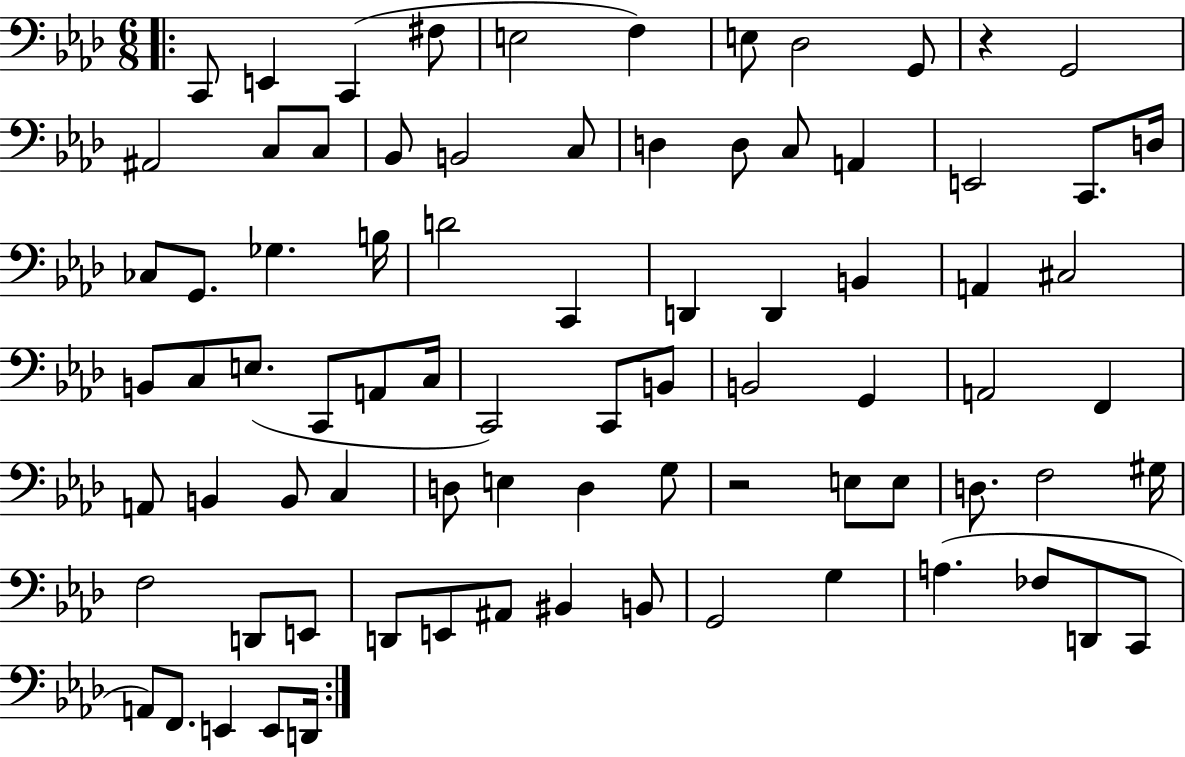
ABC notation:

X:1
T:
M:6/8
L:1/8
K:Ab clef=bass
|: C,, =E,,2 (C,,2 ^F, | =E,4 F,2) | =E, D,4 G,, | z2 G,,4 |
^A,,4 C, C, | B,, =B,,4 C, | =D,2 =D, C, =A,,2 | =E,,4 C,,3/2 =D,/2 |
_C, G,,3/2 _G,3 =B,/2 | =D4 C,,2 | =D,,2 =D,,2 =B,,2 | =A,,2 ^C,4 |
=B,, C, (=E,3/2 C,, =A,, C,/2 | C,,4) C,, =B,, | =B,,4 G,,2 | =A,,4 F,,2 |
=A,, =B,,2 =B,, C,2 | =D, =E,2 =D,2 G, | z4 =E, =E, | =D,3/2 F,4 ^G,/2 |
F,4 =D,, =E,, | =D,, =E,, ^A,, ^B,,2 =B,, | G,,4 G,2 | (=A,3 _F, =D,, C,, |
=A,,) F,,3/2 =E,,2 =E,, =D,,/2 :|